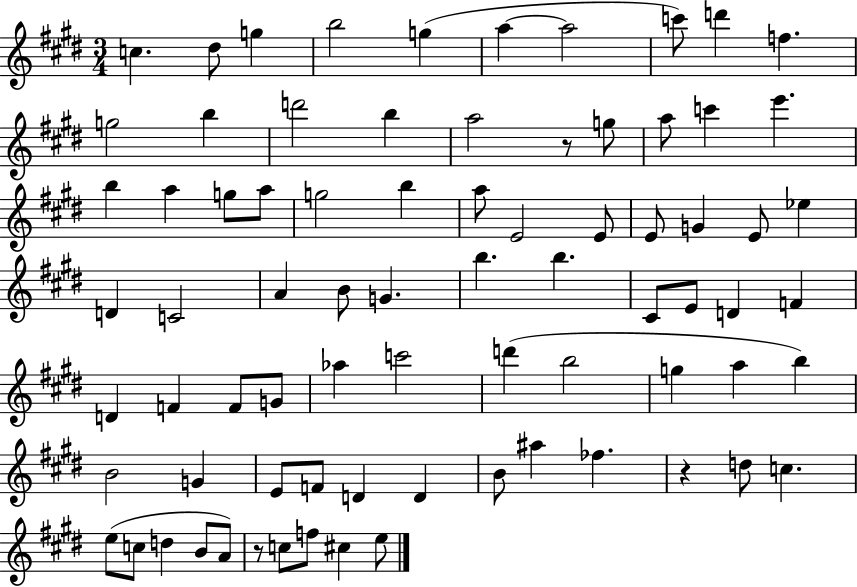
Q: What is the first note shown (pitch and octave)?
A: C5